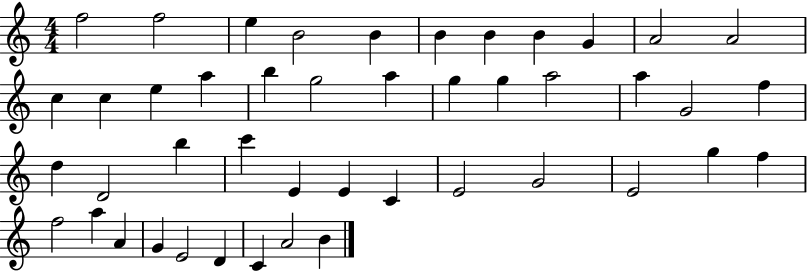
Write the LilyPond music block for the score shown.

{
  \clef treble
  \numericTimeSignature
  \time 4/4
  \key c \major
  f''2 f''2 | e''4 b'2 b'4 | b'4 b'4 b'4 g'4 | a'2 a'2 | \break c''4 c''4 e''4 a''4 | b''4 g''2 a''4 | g''4 g''4 a''2 | a''4 g'2 f''4 | \break d''4 d'2 b''4 | c'''4 e'4 e'4 c'4 | e'2 g'2 | e'2 g''4 f''4 | \break f''2 a''4 a'4 | g'4 e'2 d'4 | c'4 a'2 b'4 | \bar "|."
}